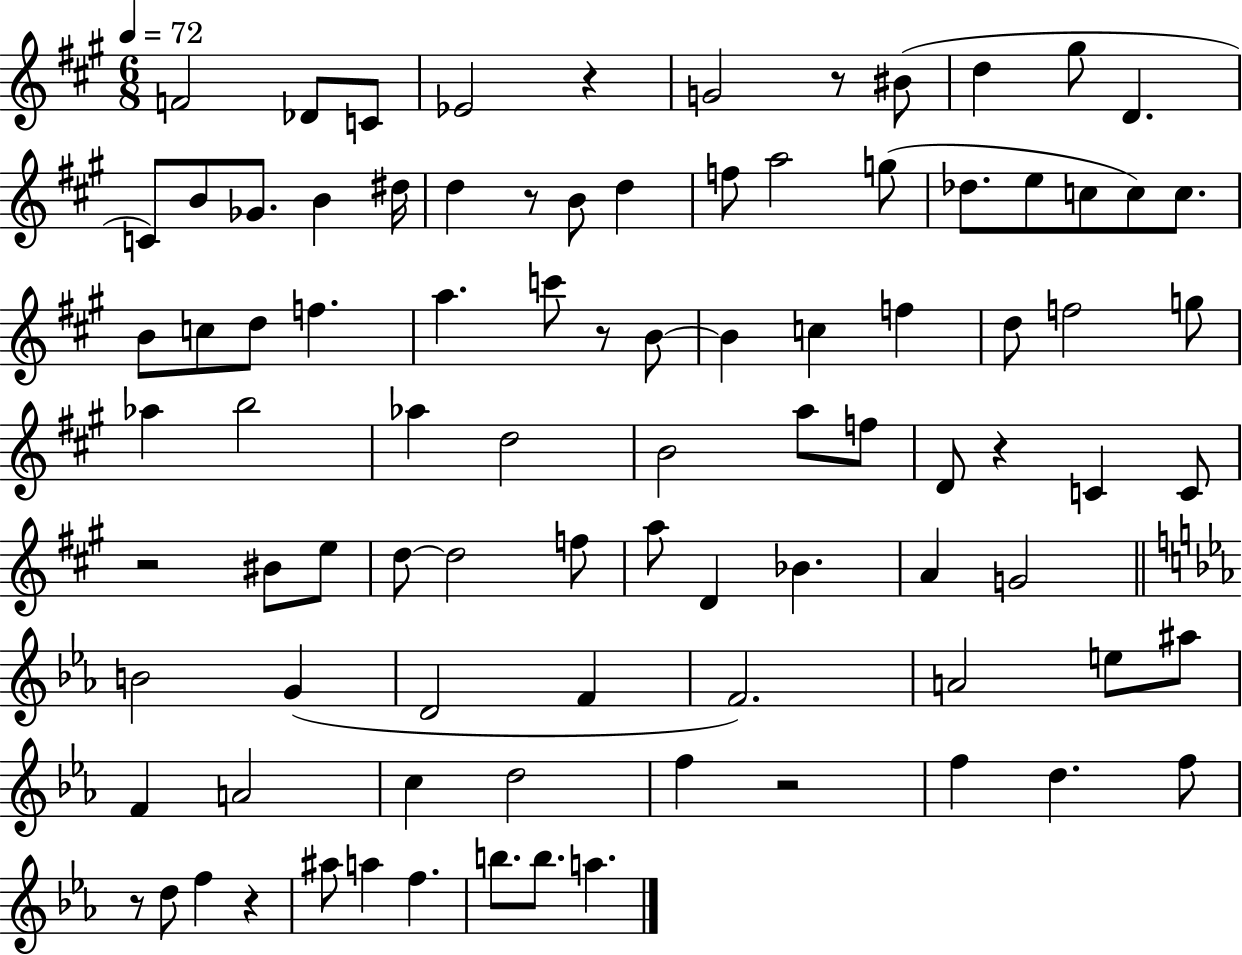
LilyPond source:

{
  \clef treble
  \numericTimeSignature
  \time 6/8
  \key a \major
  \tempo 4 = 72
  f'2 des'8 c'8 | ees'2 r4 | g'2 r8 bis'8( | d''4 gis''8 d'4. | \break c'8) b'8 ges'8. b'4 dis''16 | d''4 r8 b'8 d''4 | f''8 a''2 g''8( | des''8. e''8 c''8 c''8) c''8. | \break b'8 c''8 d''8 f''4. | a''4. c'''8 r8 b'8~ | b'4 c''4 f''4 | d''8 f''2 g''8 | \break aes''4 b''2 | aes''4 d''2 | b'2 a''8 f''8 | d'8 r4 c'4 c'8 | \break r2 bis'8 e''8 | d''8~ d''2 f''8 | a''8 d'4 bes'4. | a'4 g'2 | \break \bar "||" \break \key ees \major b'2 g'4( | d'2 f'4 | f'2.) | a'2 e''8 ais''8 | \break f'4 a'2 | c''4 d''2 | f''4 r2 | f''4 d''4. f''8 | \break r8 d''8 f''4 r4 | ais''8 a''4 f''4. | b''8. b''8. a''4. | \bar "|."
}